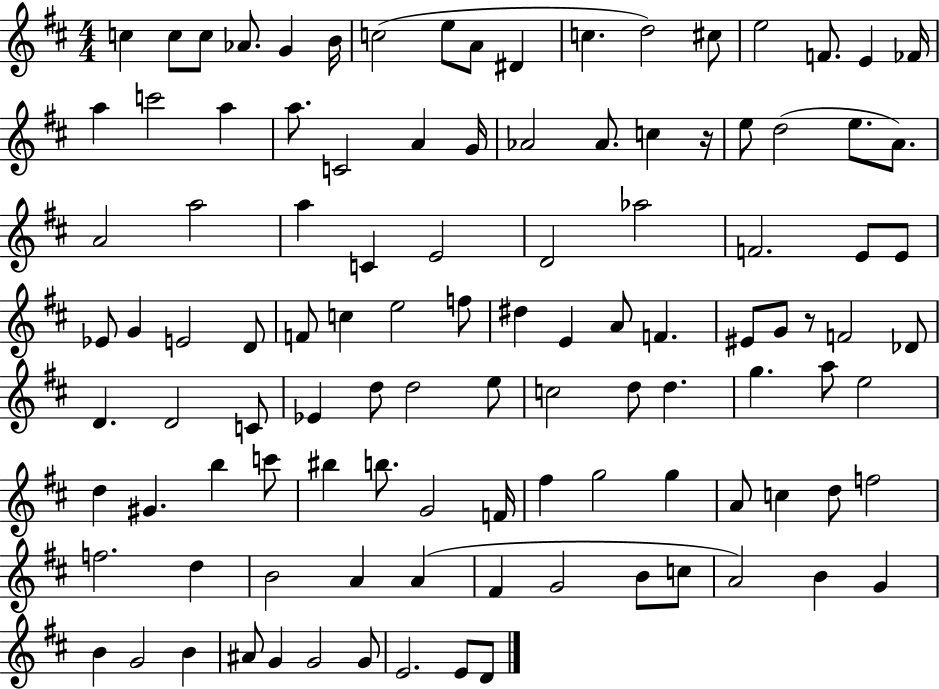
{
  \clef treble
  \numericTimeSignature
  \time 4/4
  \key d \major
  c''4 c''8 c''8 aes'8. g'4 b'16 | c''2( e''8 a'8 dis'4 | c''4. d''2) cis''8 | e''2 f'8. e'4 fes'16 | \break a''4 c'''2 a''4 | a''8. c'2 a'4 g'16 | aes'2 aes'8. c''4 r16 | e''8 d''2( e''8. a'8.) | \break a'2 a''2 | a''4 c'4 e'2 | d'2 aes''2 | f'2. e'8 e'8 | \break ees'8 g'4 e'2 d'8 | f'8 c''4 e''2 f''8 | dis''4 e'4 a'8 f'4. | eis'8 g'8 r8 f'2 des'8 | \break d'4. d'2 c'8 | ees'4 d''8 d''2 e''8 | c''2 d''8 d''4. | g''4. a''8 e''2 | \break d''4 gis'4. b''4 c'''8 | bis''4 b''8. g'2 f'16 | fis''4 g''2 g''4 | a'8 c''4 d''8 f''2 | \break f''2. d''4 | b'2 a'4 a'4( | fis'4 g'2 b'8 c''8 | a'2) b'4 g'4 | \break b'4 g'2 b'4 | ais'8 g'4 g'2 g'8 | e'2. e'8 d'8 | \bar "|."
}